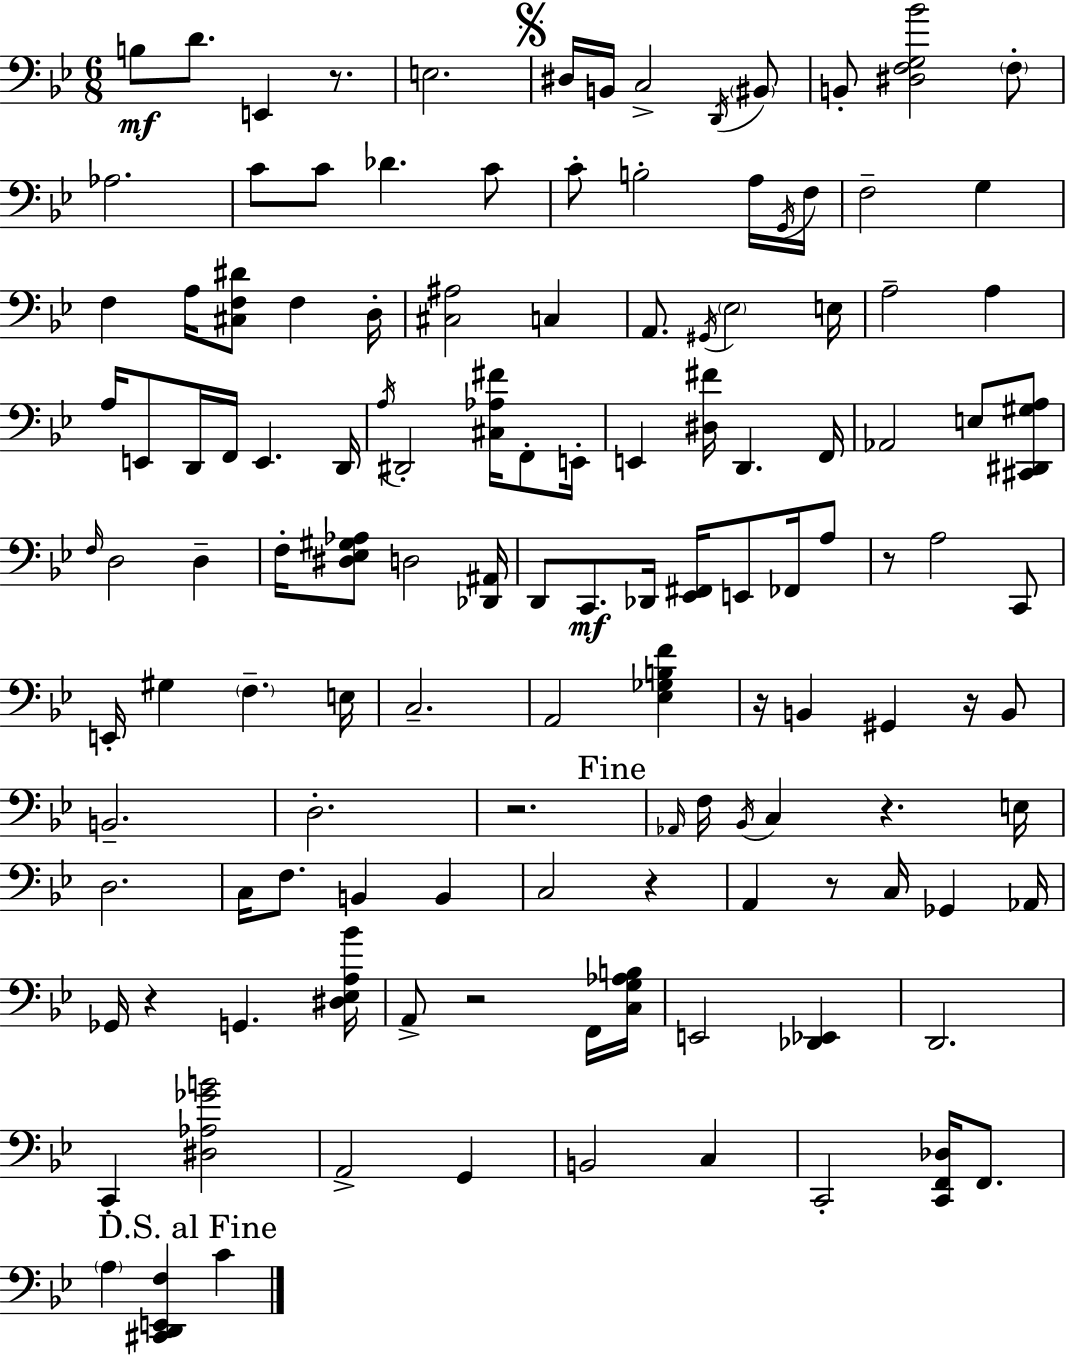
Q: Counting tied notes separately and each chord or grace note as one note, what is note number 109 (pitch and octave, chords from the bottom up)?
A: [D#3,Ab3,Gb4,B4]